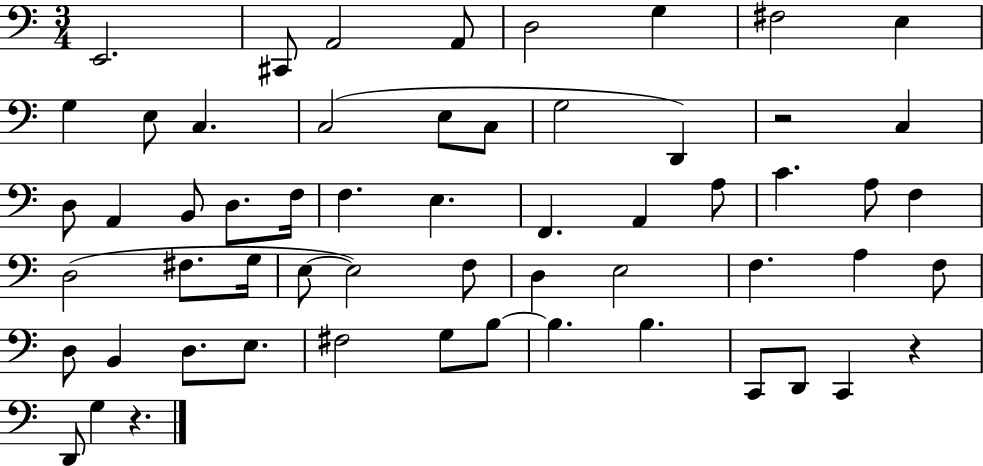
{
  \clef bass
  \numericTimeSignature
  \time 3/4
  \key c \major
  e,2. | cis,8 a,2 a,8 | d2 g4 | fis2 e4 | \break g4 e8 c4. | c2( e8 c8 | g2 d,4) | r2 c4 | \break d8 a,4 b,8 d8. f16 | f4. e4. | f,4. a,4 a8 | c'4. a8 f4 | \break d2( fis8. g16 | e8~ e2) f8 | d4 e2 | f4. a4 f8 | \break d8 b,4 d8. e8. | fis2 g8 b8~ | b4. b4. | c,8 d,8 c,4 r4 | \break d,8 g4 r4. | \bar "|."
}